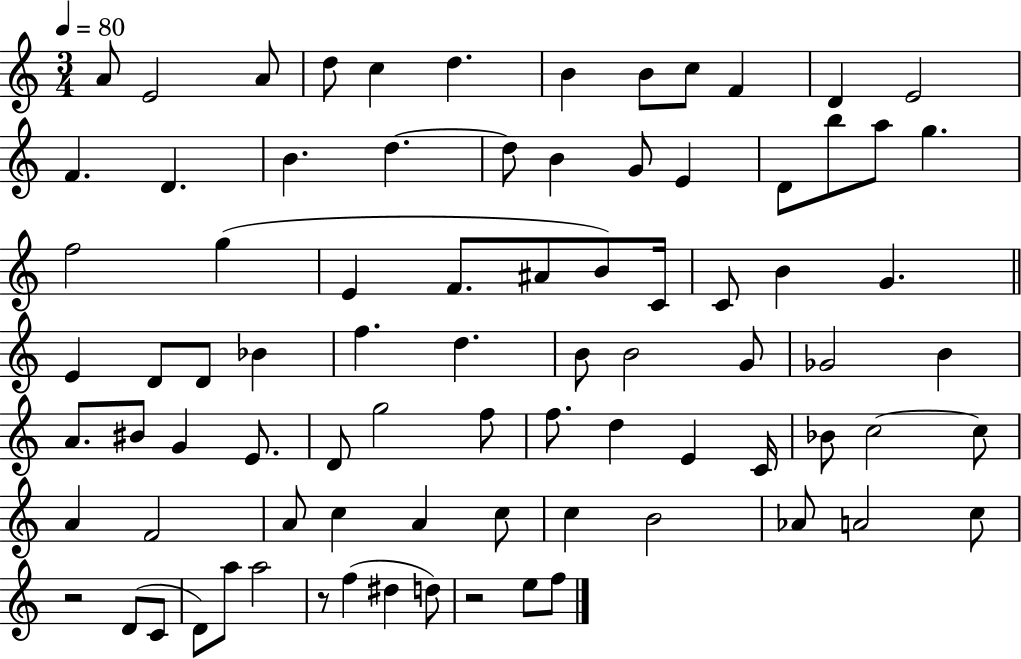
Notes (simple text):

A4/e E4/h A4/e D5/e C5/q D5/q. B4/q B4/e C5/e F4/q D4/q E4/h F4/q. D4/q. B4/q. D5/q. D5/e B4/q G4/e E4/q D4/e B5/e A5/e G5/q. F5/h G5/q E4/q F4/e. A#4/e B4/e C4/s C4/e B4/q G4/q. E4/q D4/e D4/e Bb4/q F5/q. D5/q. B4/e B4/h G4/e Gb4/h B4/q A4/e. B#4/e G4/q E4/e. D4/e G5/h F5/e F5/e. D5/q E4/q C4/s Bb4/e C5/h C5/e A4/q F4/h A4/e C5/q A4/q C5/e C5/q B4/h Ab4/e A4/h C5/e R/h D4/e C4/e D4/e A5/e A5/h R/e F5/q D#5/q D5/e R/h E5/e F5/e